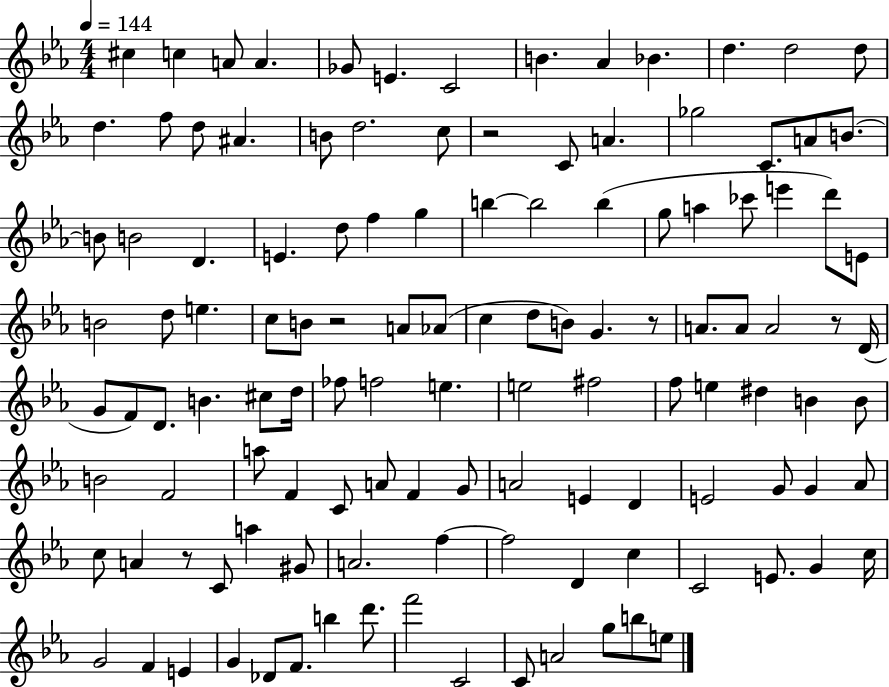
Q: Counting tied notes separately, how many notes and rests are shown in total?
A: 122